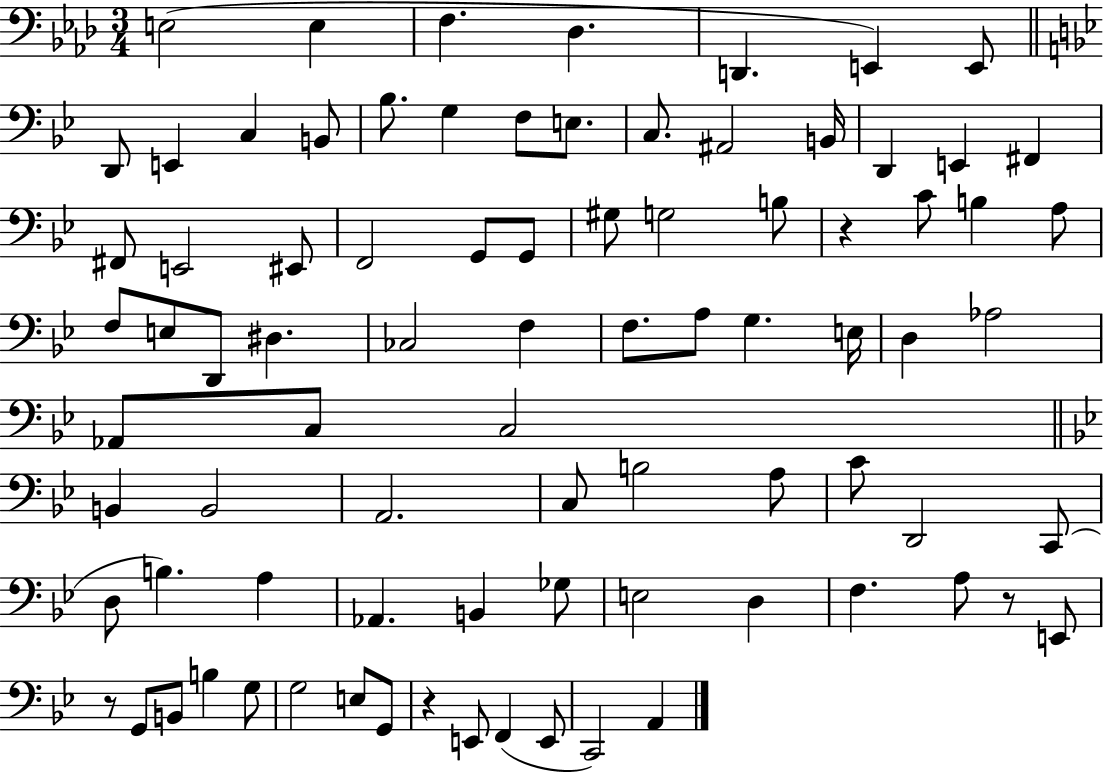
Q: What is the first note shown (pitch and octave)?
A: E3